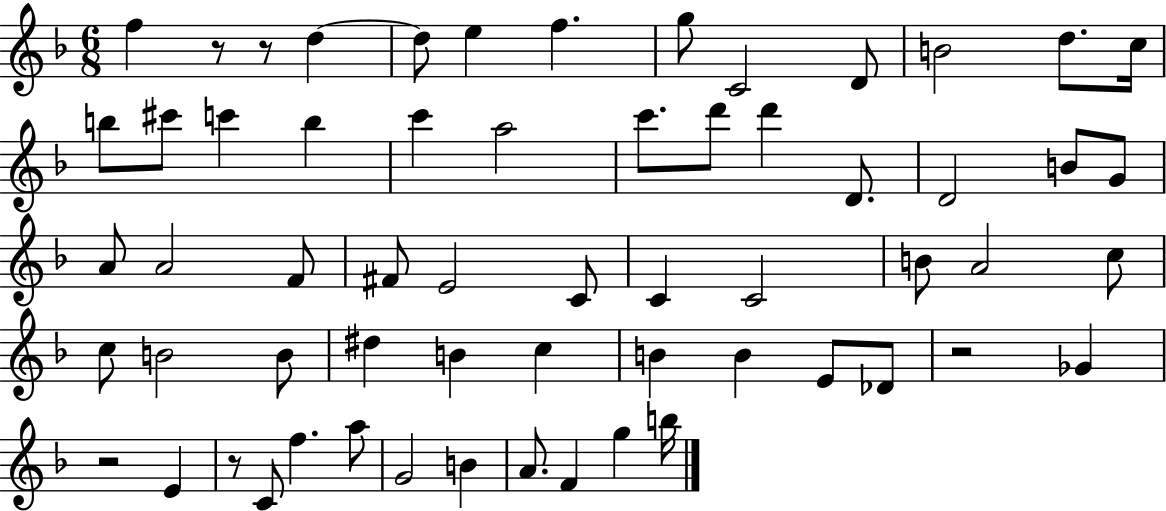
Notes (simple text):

F5/q R/e R/e D5/q D5/e E5/q F5/q. G5/e C4/h D4/e B4/h D5/e. C5/s B5/e C#6/e C6/q B5/q C6/q A5/h C6/e. D6/e D6/q D4/e. D4/h B4/e G4/e A4/e A4/h F4/e F#4/e E4/h C4/e C4/q C4/h B4/e A4/h C5/e C5/e B4/h B4/e D#5/q B4/q C5/q B4/q B4/q E4/e Db4/e R/h Gb4/q R/h E4/q R/e C4/e F5/q. A5/e G4/h B4/q A4/e. F4/q G5/q B5/s